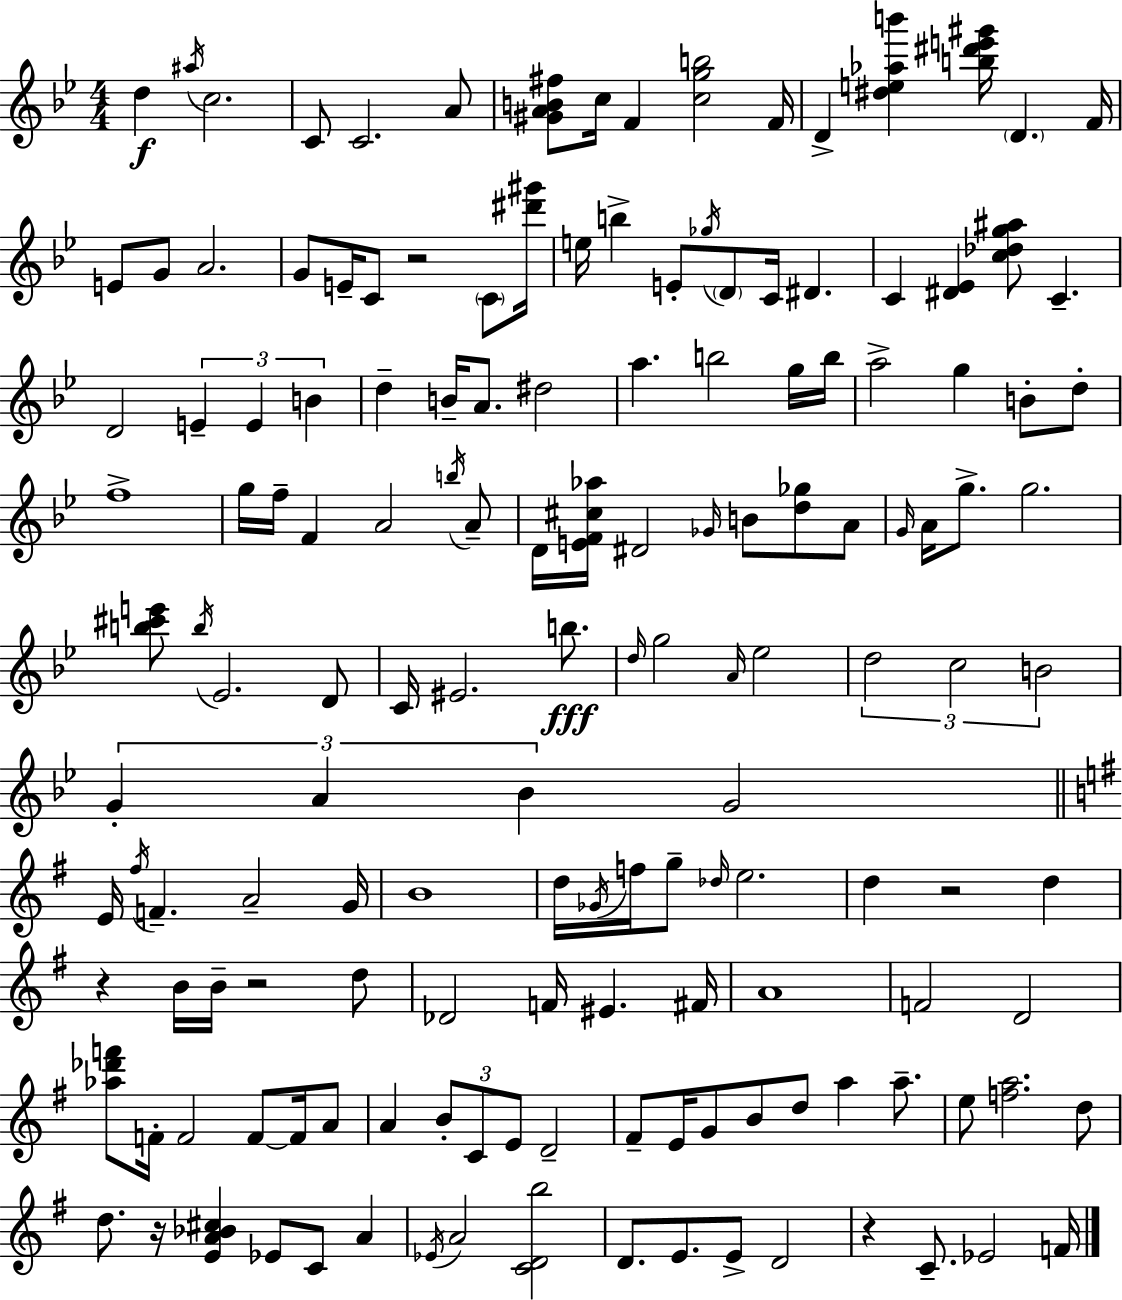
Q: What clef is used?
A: treble